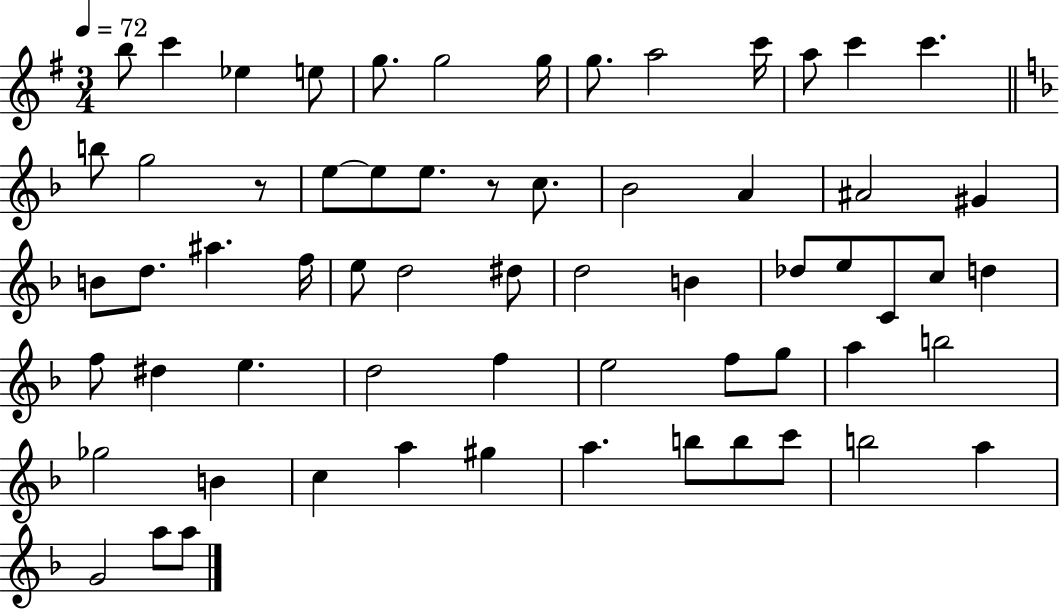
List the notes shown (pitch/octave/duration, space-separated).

B5/e C6/q Eb5/q E5/e G5/e. G5/h G5/s G5/e. A5/h C6/s A5/e C6/q C6/q. B5/e G5/h R/e E5/e E5/e E5/e. R/e C5/e. Bb4/h A4/q A#4/h G#4/q B4/e D5/e. A#5/q. F5/s E5/e D5/h D#5/e D5/h B4/q Db5/e E5/e C4/e C5/e D5/q F5/e D#5/q E5/q. D5/h F5/q E5/h F5/e G5/e A5/q B5/h Gb5/h B4/q C5/q A5/q G#5/q A5/q. B5/e B5/e C6/e B5/h A5/q G4/h A5/e A5/e